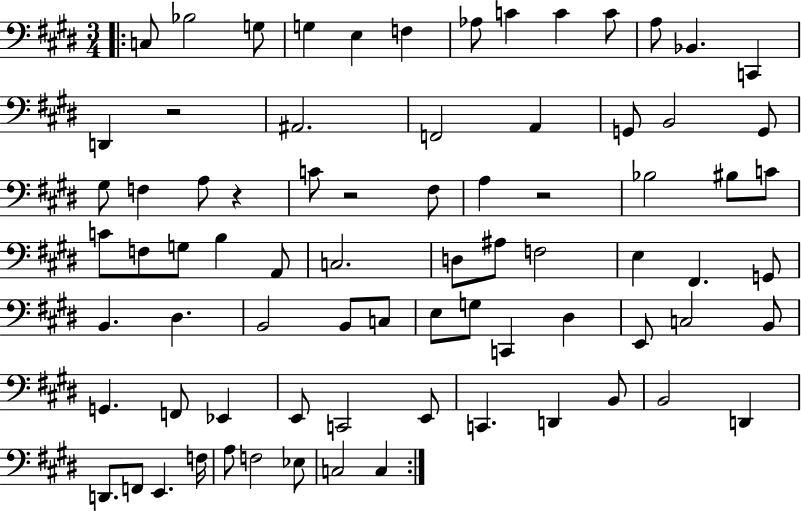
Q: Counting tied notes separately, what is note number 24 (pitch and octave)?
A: C4